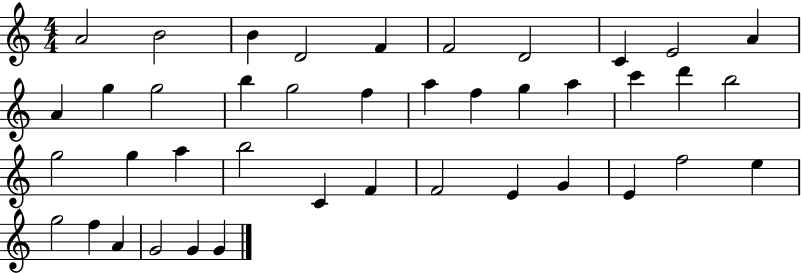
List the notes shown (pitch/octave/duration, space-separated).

A4/h B4/h B4/q D4/h F4/q F4/h D4/h C4/q E4/h A4/q A4/q G5/q G5/h B5/q G5/h F5/q A5/q F5/q G5/q A5/q C6/q D6/q B5/h G5/h G5/q A5/q B5/h C4/q F4/q F4/h E4/q G4/q E4/q F5/h E5/q G5/h F5/q A4/q G4/h G4/q G4/q